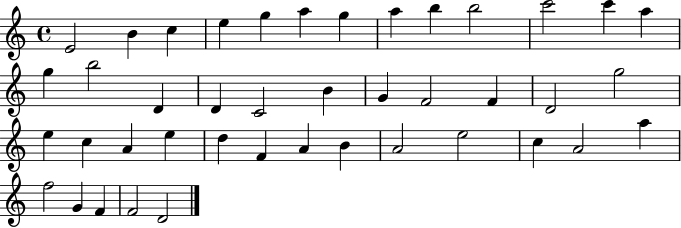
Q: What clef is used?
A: treble